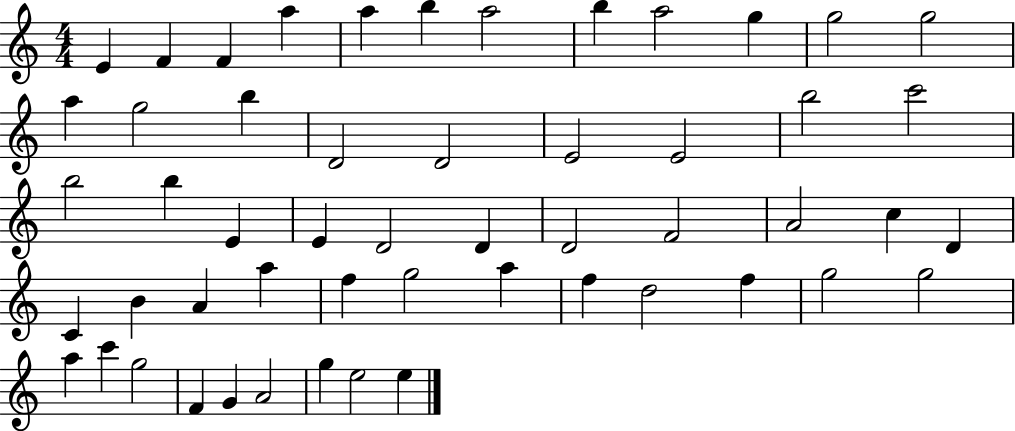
E4/q F4/q F4/q A5/q A5/q B5/q A5/h B5/q A5/h G5/q G5/h G5/h A5/q G5/h B5/q D4/h D4/h E4/h E4/h B5/h C6/h B5/h B5/q E4/q E4/q D4/h D4/q D4/h F4/h A4/h C5/q D4/q C4/q B4/q A4/q A5/q F5/q G5/h A5/q F5/q D5/h F5/q G5/h G5/h A5/q C6/q G5/h F4/q G4/q A4/h G5/q E5/h E5/q